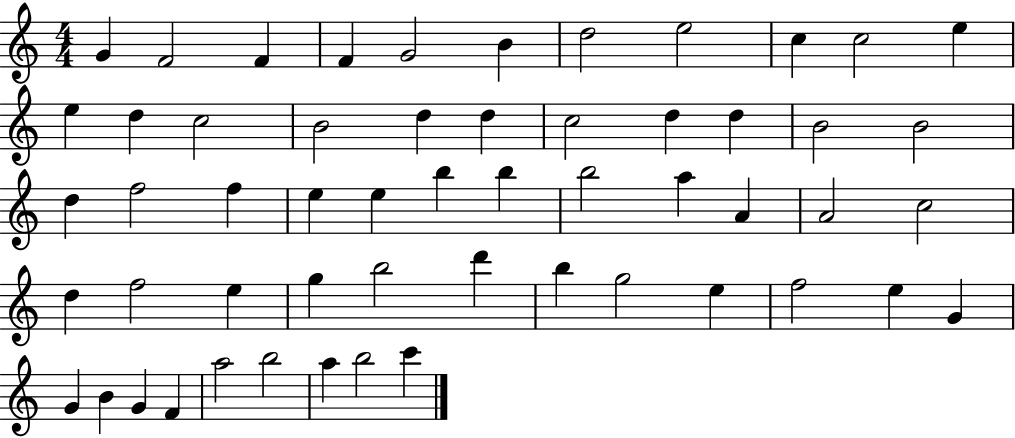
{
  \clef treble
  \numericTimeSignature
  \time 4/4
  \key c \major
  g'4 f'2 f'4 | f'4 g'2 b'4 | d''2 e''2 | c''4 c''2 e''4 | \break e''4 d''4 c''2 | b'2 d''4 d''4 | c''2 d''4 d''4 | b'2 b'2 | \break d''4 f''2 f''4 | e''4 e''4 b''4 b''4 | b''2 a''4 a'4 | a'2 c''2 | \break d''4 f''2 e''4 | g''4 b''2 d'''4 | b''4 g''2 e''4 | f''2 e''4 g'4 | \break g'4 b'4 g'4 f'4 | a''2 b''2 | a''4 b''2 c'''4 | \bar "|."
}